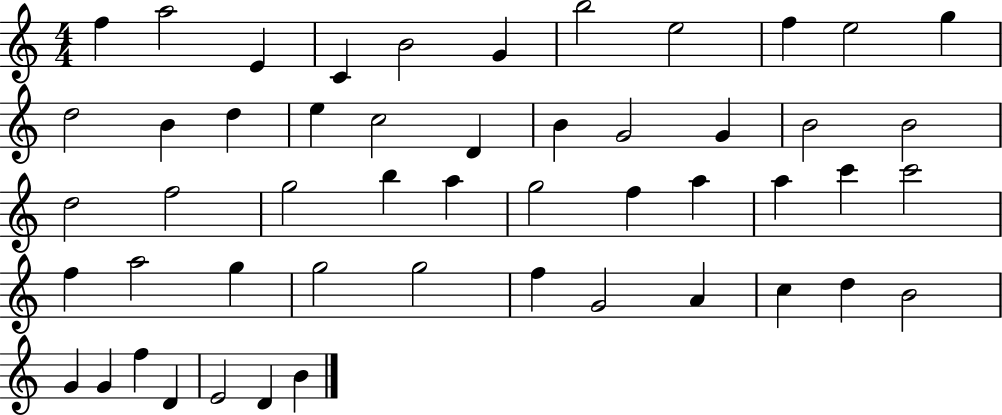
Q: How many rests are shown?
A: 0